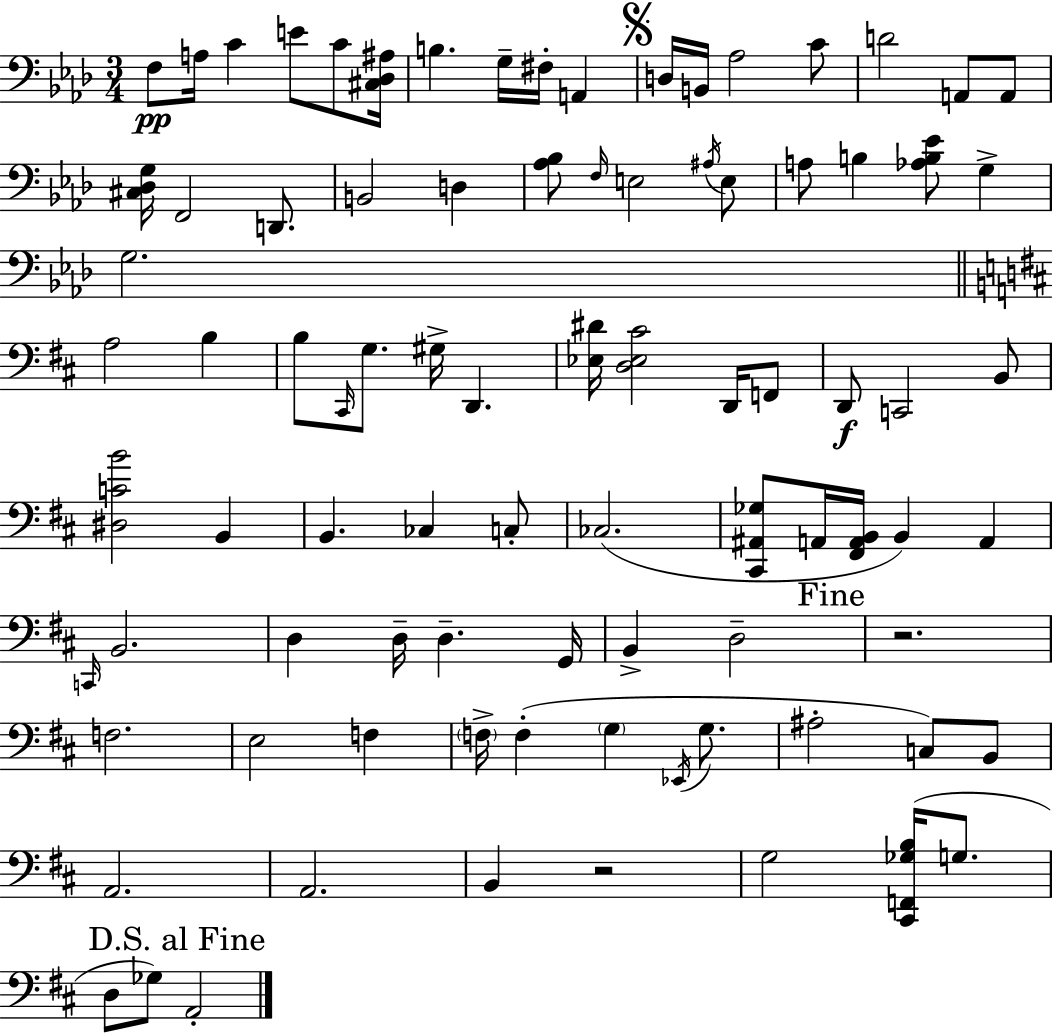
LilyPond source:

{
  \clef bass
  \numericTimeSignature
  \time 3/4
  \key aes \major
  f8\pp a16 c'4 e'8 c'8 <cis des ais>16 | b4. g16-- fis16-. a,4 | \mark \markup { \musicglyph "scripts.segno" } d16 b,16 aes2 c'8 | d'2 a,8 a,8 | \break <cis des g>16 f,2 d,8. | b,2 d4 | <aes bes>8 \grace { f16 } e2 \acciaccatura { ais16 } e8 | a8 b4 <aes b ees'>8 g4-> | \break g2. | \bar "||" \break \key d \major a2 b4 | b8 \grace { cis,16 } g8. gis16-> d,4. | <ees dis'>16 <d ees cis'>2 d,16 f,8 | d,8\f c,2 b,8 | \break <dis c' b'>2 b,4 | b,4. ces4 c8-. | ces2.( | <cis, ais, ges>8 a,16 <fis, a, b,>16 b,4) a,4 | \break \grace { c,16 } b,2. | d4 d16-- d4.-- g,16 | b,4-> d2-- | \once \override Score.RehearsalMark.break-visibility = #begin-of-line-invisible \once \override Score.RehearsalMark.self-alignment-X = #RIGHT \mark "Fine" r2. | \break f2. | e2 f4 | \parenthesize f16-> f4-.( \parenthesize g4 \acciaccatura { ees,16 } g8. | ais2-. c8) b,8 | \break a,2. | a,2. | b,4 r2 | g2 <cis, f, ges b>16( g8. | \break d8 ges8) a,2-. | \once \override Score.RehearsalMark.break-visibility = #begin-of-line-invisible \once \override Score.RehearsalMark.self-alignment-X = #RIGHT \mark "D.S. al Fine" \bar "|."
}